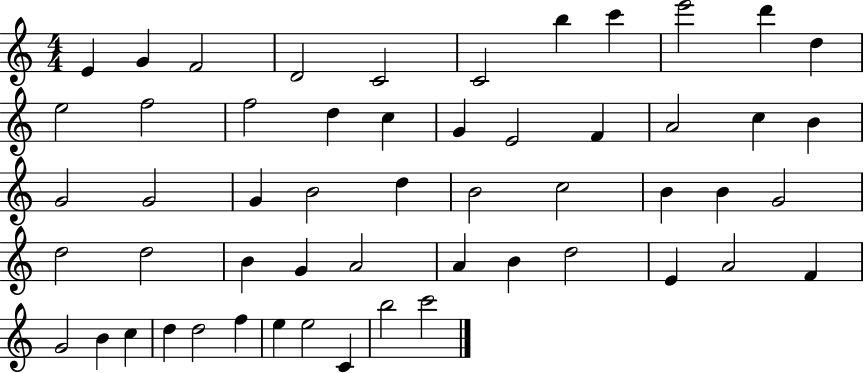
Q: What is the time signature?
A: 4/4